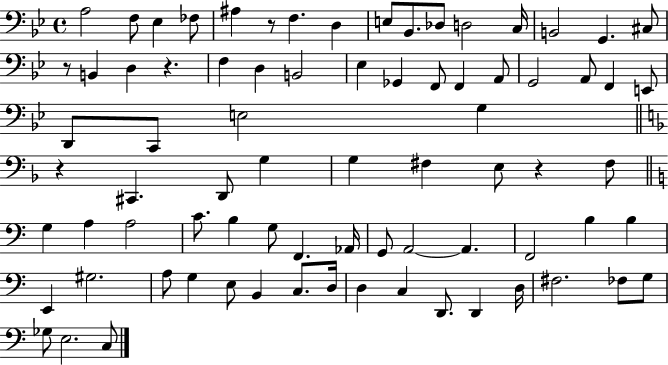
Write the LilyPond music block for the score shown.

{
  \clef bass
  \time 4/4
  \defaultTimeSignature
  \key bes \major
  a2 f8 ees4 fes8 | ais4 r8 f4. d4 | e8 bes,8. des8 d2 c16 | b,2 g,4. cis8 | \break r8 b,4 d4 r4. | f4 d4 b,2 | ees4 ges,4 f,8 f,4 a,8 | g,2 a,8 f,4 e,8 | \break d,8 c,8 e2 g4 | \bar "||" \break \key f \major r4 cis,4. d,8 g4 | g4 fis4 e8 r4 fis8 | \bar "||" \break \key c \major g4 a4 a2 | c'8. b4 g8 f,4. aes,16 | g,8 a,2~ a,4. | f,2 b4 b4 | \break e,4 gis2. | a8 g4 e8 b,4 c8. d16 | d4 c4 d,8. d,4 d16 | fis2. fes8 g8 | \break ges8 e2. c8 | \bar "|."
}